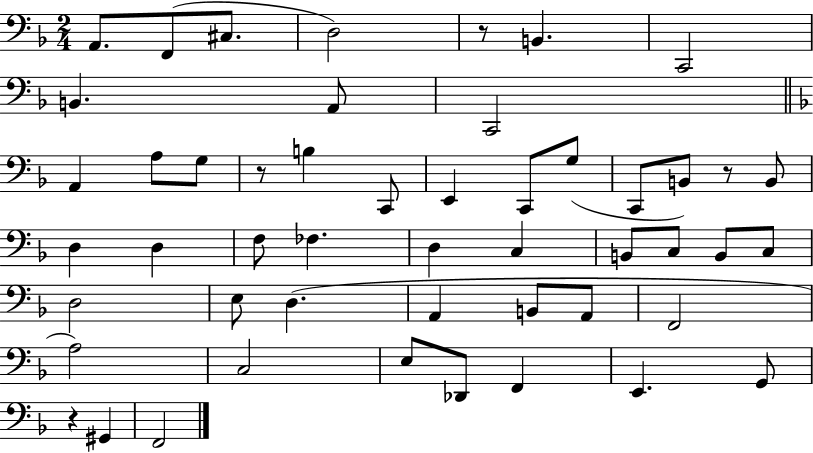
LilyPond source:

{
  \clef bass
  \numericTimeSignature
  \time 2/4
  \key f \major
  a,8. f,8( cis8. | d2) | r8 b,4. | c,2 | \break b,4. a,8 | c,2 | \bar "||" \break \key d \minor a,4 a8 g8 | r8 b4 c,8 | e,4 c,8 g8( | c,8 b,8) r8 b,8 | \break d4 d4 | f8 fes4. | d4 c4 | b,8 c8 b,8 c8 | \break d2 | e8 d4.( | a,4 b,8 a,8 | f,2 | \break a2) | c2 | e8 des,8 f,4 | e,4. g,8 | \break r4 gis,4 | f,2 | \bar "|."
}